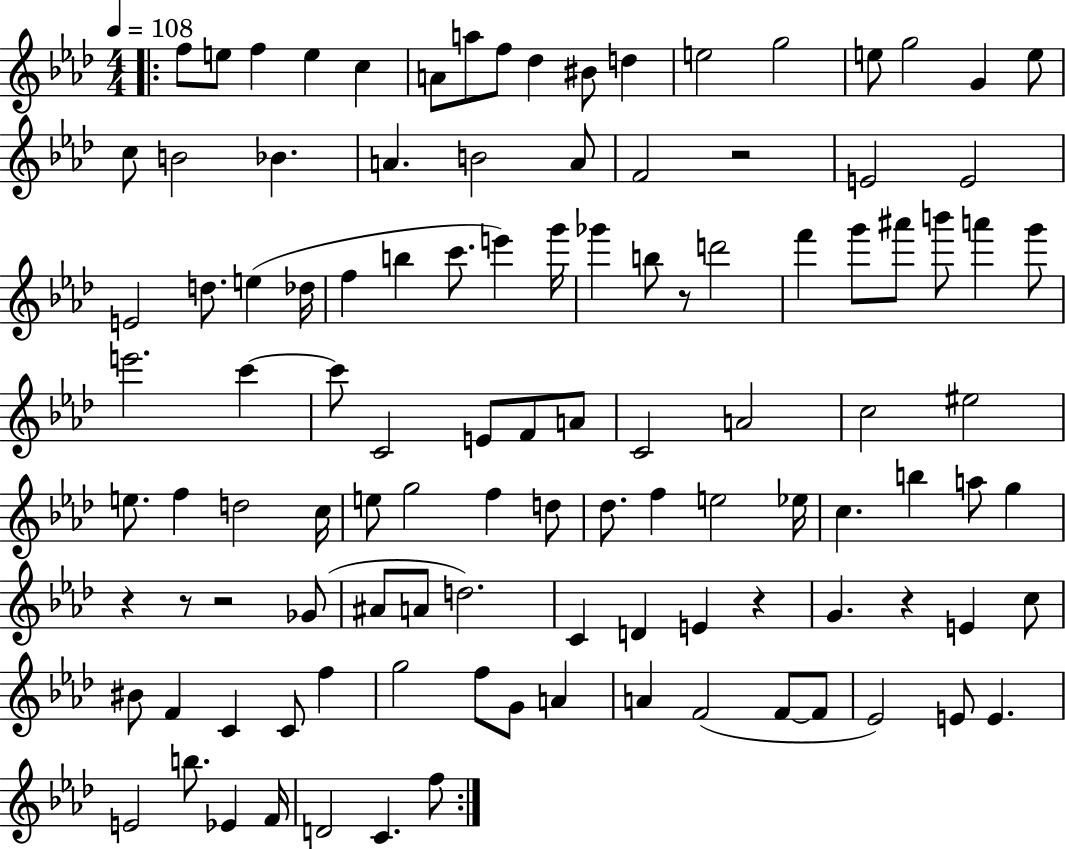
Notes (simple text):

F5/e E5/e F5/q E5/q C5/q A4/e A5/e F5/e Db5/q B#4/e D5/q E5/h G5/h E5/e G5/h G4/q E5/e C5/e B4/h Bb4/q. A4/q. B4/h A4/e F4/h R/h E4/h E4/h E4/h D5/e. E5/q Db5/s F5/q B5/q C6/e. E6/q G6/s Gb6/q B5/e R/e D6/h F6/q G6/e A#6/e B6/e A6/q G6/e E6/h. C6/q C6/e C4/h E4/e F4/e A4/e C4/h A4/h C5/h E#5/h E5/e. F5/q D5/h C5/s E5/e G5/h F5/q D5/e Db5/e. F5/q E5/h Eb5/s C5/q. B5/q A5/e G5/q R/q R/e R/h Gb4/e A#4/e A4/e D5/h. C4/q D4/q E4/q R/q G4/q. R/q E4/q C5/e B#4/e F4/q C4/q C4/e F5/q G5/h F5/e G4/e A4/q A4/q F4/h F4/e F4/e Eb4/h E4/e E4/q. E4/h B5/e. Eb4/q F4/s D4/h C4/q. F5/e